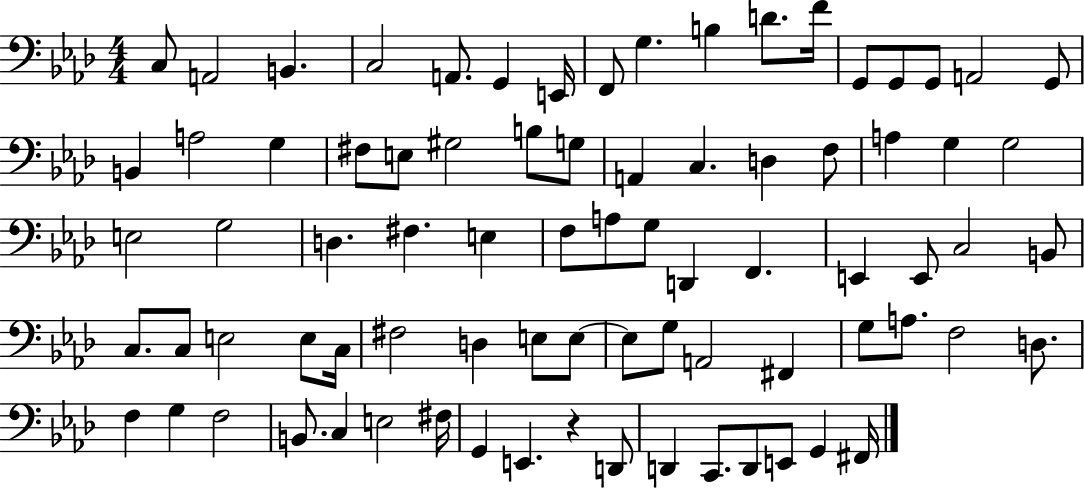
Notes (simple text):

C3/e A2/h B2/q. C3/h A2/e. G2/q E2/s F2/e G3/q. B3/q D4/e. F4/s G2/e G2/e G2/e A2/h G2/e B2/q A3/h G3/q F#3/e E3/e G#3/h B3/e G3/e A2/q C3/q. D3/q F3/e A3/q G3/q G3/h E3/h G3/h D3/q. F#3/q. E3/q F3/e A3/e G3/e D2/q F2/q. E2/q E2/e C3/h B2/e C3/e. C3/e E3/h E3/e C3/s F#3/h D3/q E3/e E3/e E3/e G3/e A2/h F#2/q G3/e A3/e. F3/h D3/e. F3/q G3/q F3/h B2/e. C3/q E3/h F#3/s G2/q E2/q. R/q D2/e D2/q C2/e. D2/e E2/e G2/q F#2/s